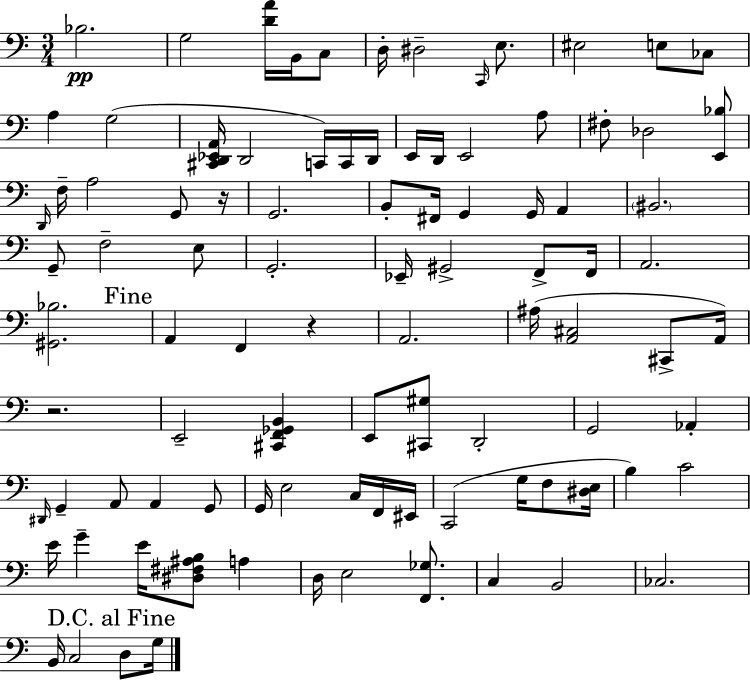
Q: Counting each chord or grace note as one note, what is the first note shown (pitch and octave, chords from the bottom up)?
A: Bb3